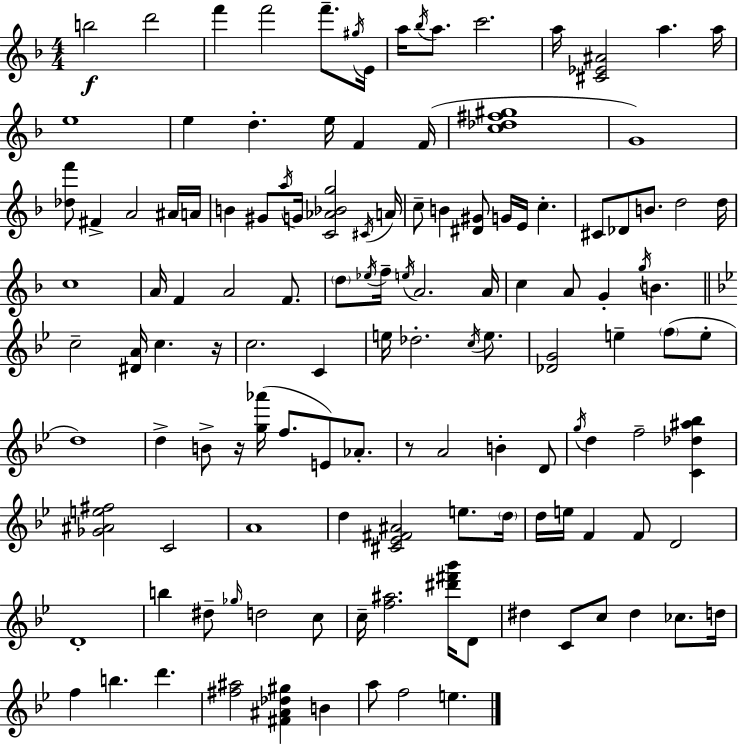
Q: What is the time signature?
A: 4/4